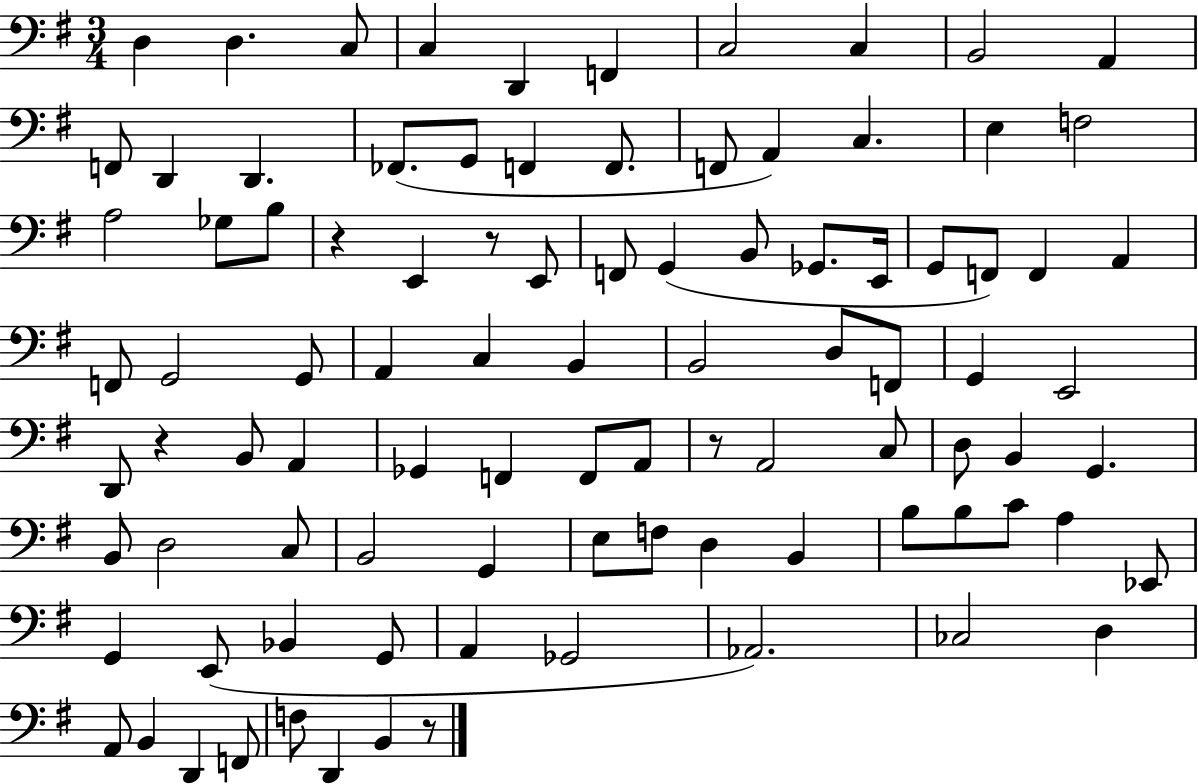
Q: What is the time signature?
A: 3/4